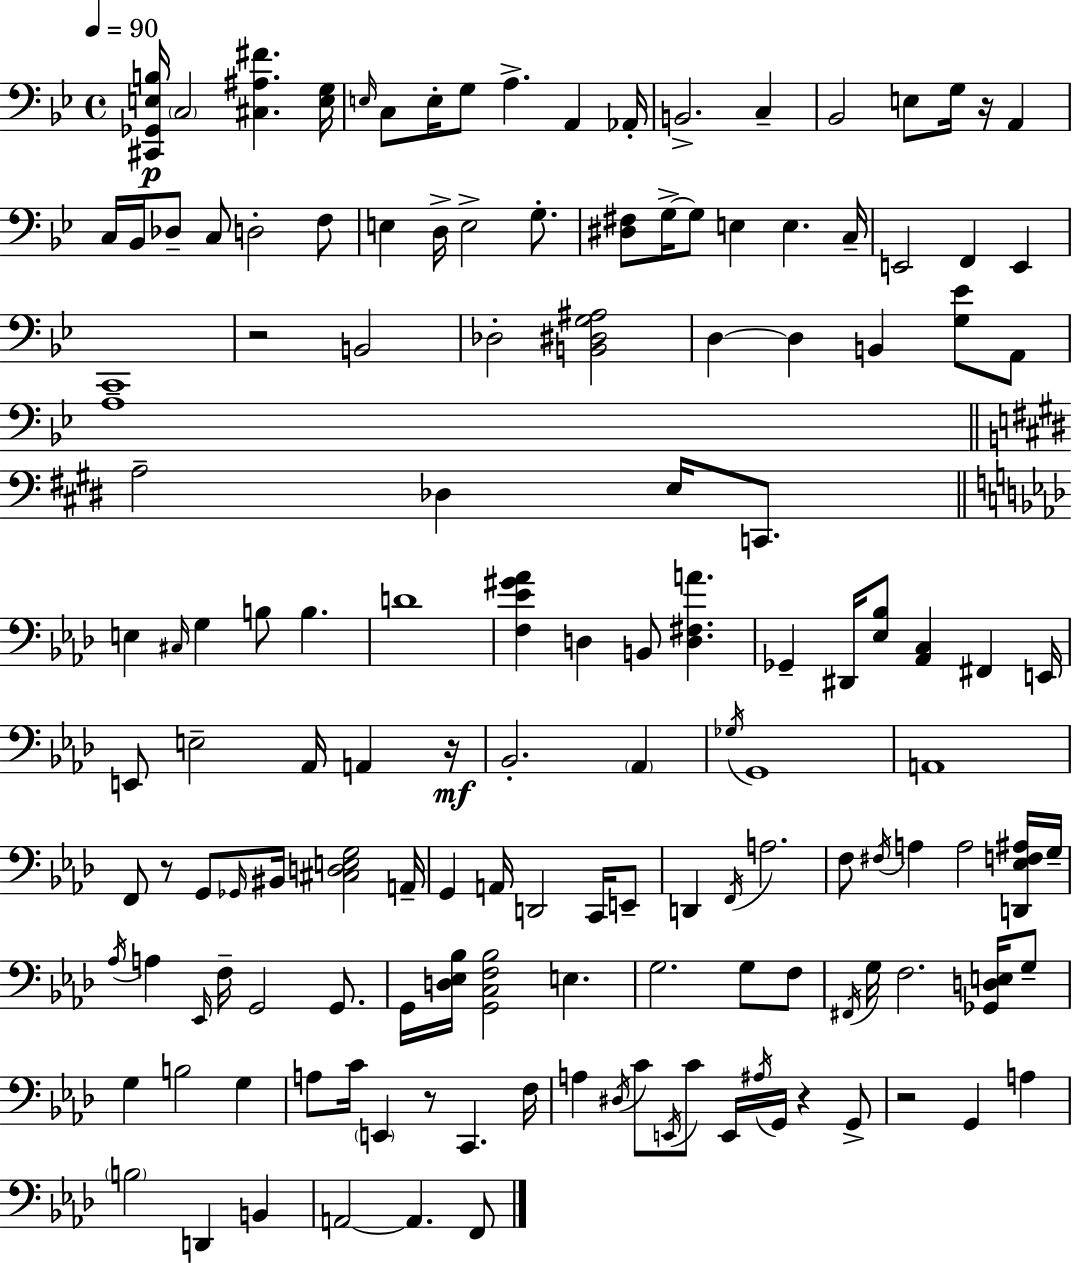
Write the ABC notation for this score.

X:1
T:
M:C
L:1/8
Q:1/4=90
K:Bb clef=bass
!p![^C,,_G,,=E,=B,]/2 =C,4 [^C,^A,^F]3 [=E,=G,]/2 | {=E,/2} C, .=E,/2 G, !accent!A,3 A,,2 ._A,,/2 | !accent!=B,,6 !tenuto!C,2 | B,,4 =E, G,/2 z/2 A,,2 |
C,/2 B,,/2 !tenuto!_D, C, .=D,4 F, | =E,2 !accent!D,/2 !accent!=E,4 .G,3/2 | [^D,^F,] !accent!G,/2- G, =E,2 =E,3 !tenuto!C,/2 | =E,,4 F,,2 =E,,2 |
C,,8 | z4 =B,,4 | ._D,4 [=B,,^D,G,^A,]4 | D,2- D,2 =B,,2 [G,E] A,, |
!tenuto!A,8 ||
K:E clef=bass
!tenuto!A,4 _D,2 E,/2 =C,,3/2 ||
K:Ab clef=bass
=E,2 {^C,/2} G,2 =B, =B,3 | =D8 | [F,E^GA]2 =D,2 =B,, [=D,^F,=A]3 | !tenuto!_G,,2 ^D,,/2 [E,B,] [A,,C,]2 ^F,,2 =E,,/2 |
=E,, !tenuto!=E,4 A,,/2 =A,,2 !mf!z/2 | .B,,6 A,,2 | {/_G,/2} =G,,8 | =A,,8 |
F,, z G,, {_G,,/2} ^B,,/2 [^C,=D,=E,=G,]4 !tenuto!=A,,/2 | G,,2 =A,,/2 =D,,4 C,,/2 !tenuto!=E,, | =D,,2 {/F,,/2} =A,6 | F, {/^F,/2} =A,2 =A,4 [=D,,E,=F,^A,]/2 !tenuto!G,/2 |
{/A,/2} =A,2 {E,,/2} !tenuto!F,/2 G,,4 G,,3/2 | G,,/2 [=D,E,B,]/2 [G,,C,F,B,]4 =E,3 | G,6 G, F, | {/^F,,/2} G,/2 =F,6 [_G,,=D,=E,]/2 !tenuto!=G, |
G,2 =B,4 G,2 | =A, C/2 =E,,2 z C,,3 F,/2 | =A,2 {/^D,/2} C {/=E,,/2} C =E,,/2 {/^A,/2} G,,/2 z2 !accent!G,, | z4 G,,2 =A,2 |
=B,4 =D,,2 =B,,2 | =A,,4- =A,,3 F,, |]